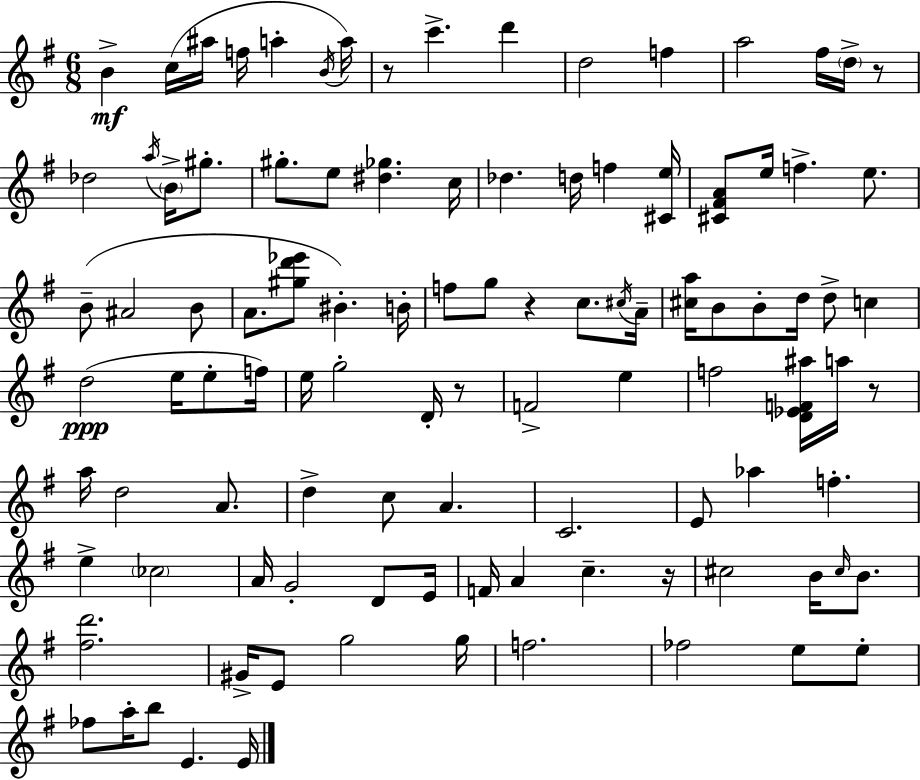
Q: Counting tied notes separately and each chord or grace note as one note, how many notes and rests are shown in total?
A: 103